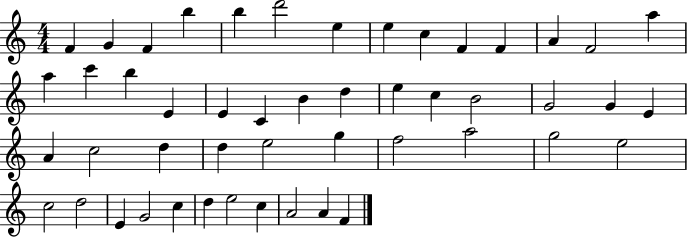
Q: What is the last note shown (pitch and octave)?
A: F4